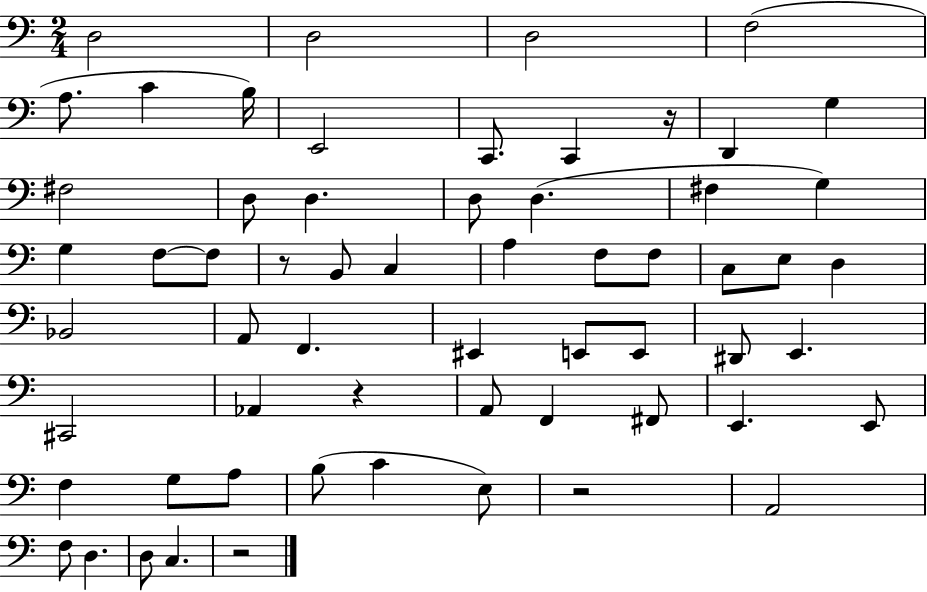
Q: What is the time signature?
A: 2/4